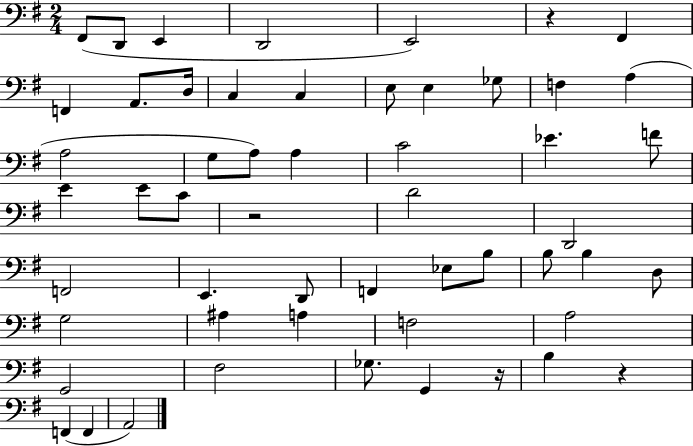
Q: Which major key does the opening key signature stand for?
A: G major